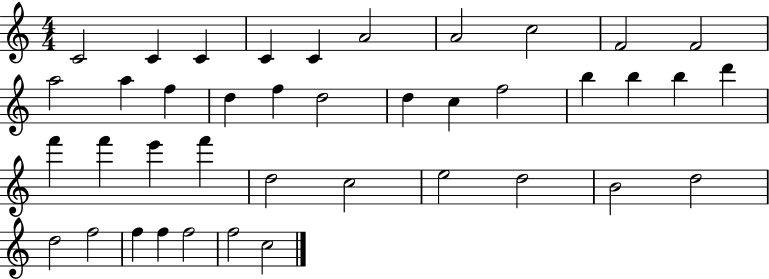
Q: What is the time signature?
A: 4/4